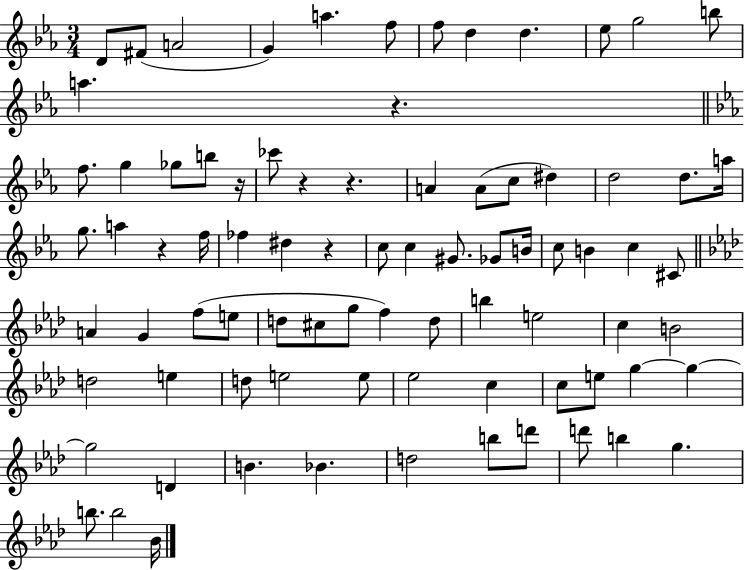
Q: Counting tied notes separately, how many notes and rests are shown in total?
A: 82